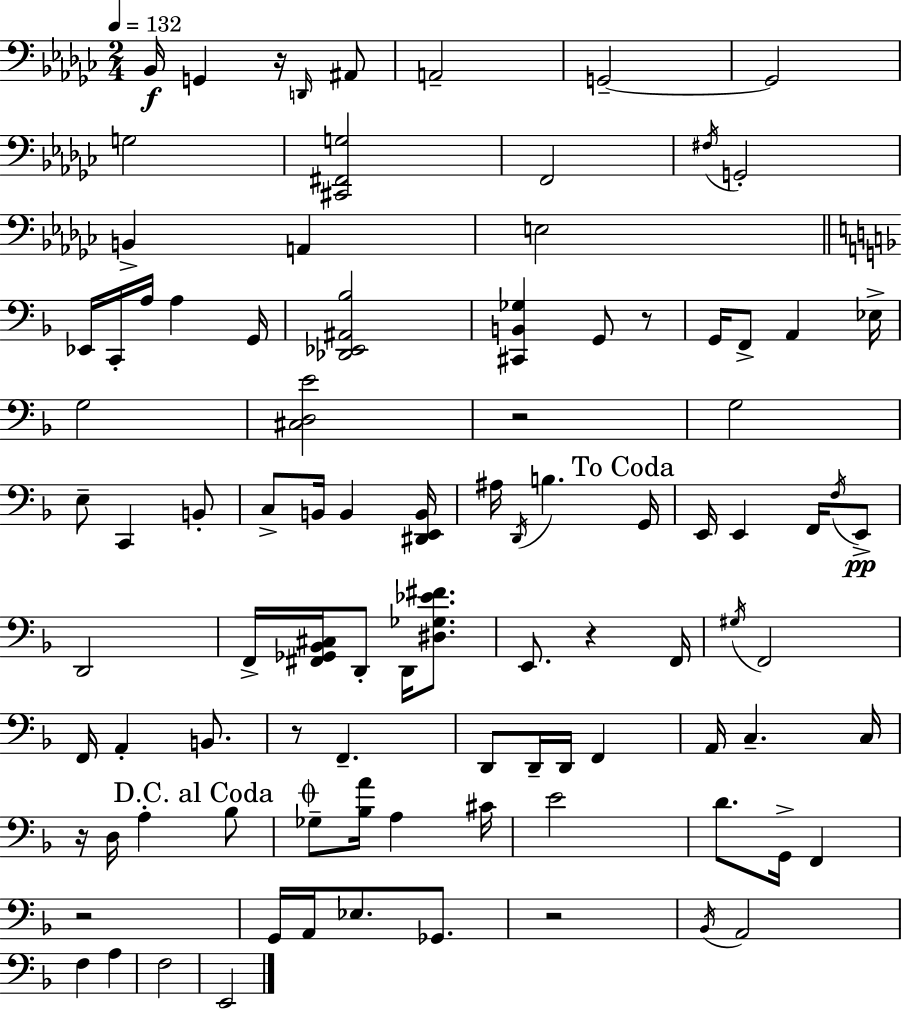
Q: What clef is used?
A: bass